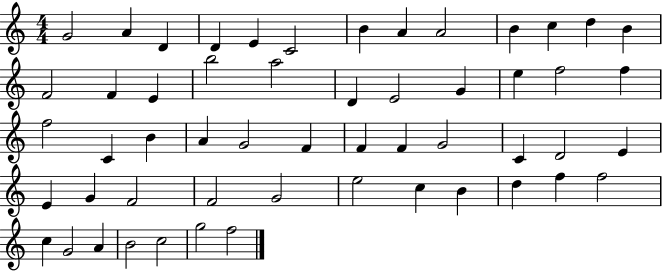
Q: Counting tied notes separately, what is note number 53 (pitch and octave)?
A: G5